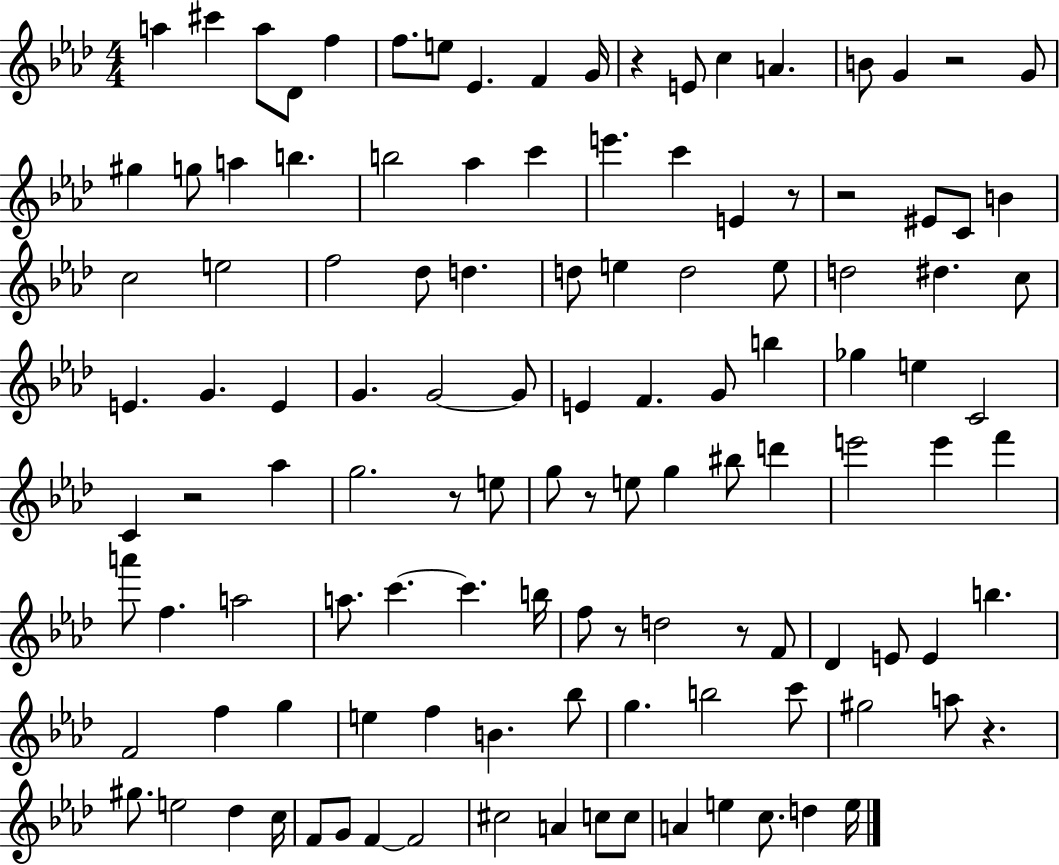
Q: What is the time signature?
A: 4/4